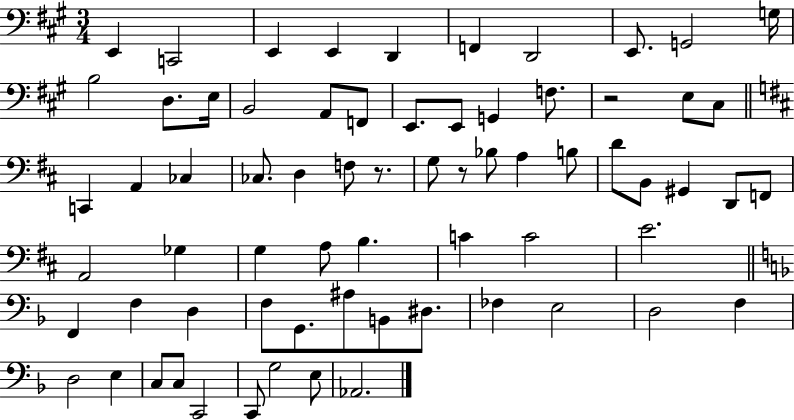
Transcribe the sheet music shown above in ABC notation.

X:1
T:
M:3/4
L:1/8
K:A clef=bass
E,,2 =C,,4 | E,,2 E,,2 D,,2 | =F,,2 D,,4 | E,,3/2 =G,,4 =G,/2 |
B,4 D,3/2 E,/2 | B,,4 A,, =F,, | E,,3/2 E,, =G,,2 =F,3/2 | z4 E, C, ||
K:Bm clef=bass
=C,,2 A,,2 _C,2 | _C,3/2 D,2 =F, z3/2 | G, z _B, A,2 =B, | D B,, ^G,,2 D,, =F,, |
A,,4 _G,2 | G,2 A, B,3 | =C2 =C4 | E6 ||
K:F clef=bass
F,,2 F,2 D,2 | F, G,,3/2 ^A, =B,, ^D,3/2 | _F,2 E,4 | D,4 F,2 |
D,4 E,2 | C, C, C,,4 | C,, G,4 E, | _A,,6 |]